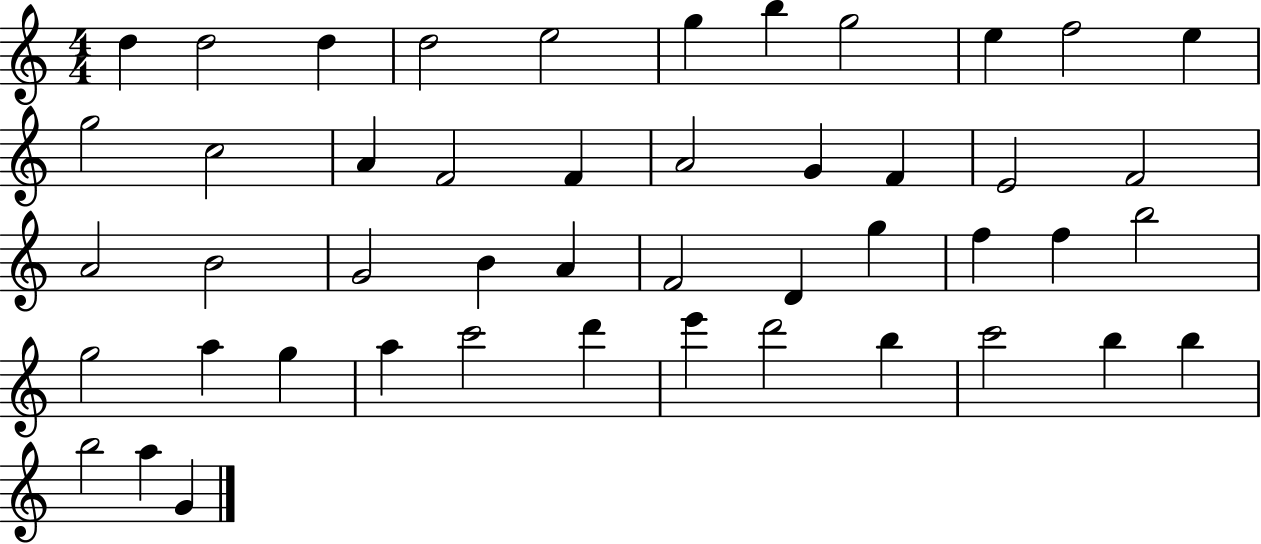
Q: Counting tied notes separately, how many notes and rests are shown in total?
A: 47